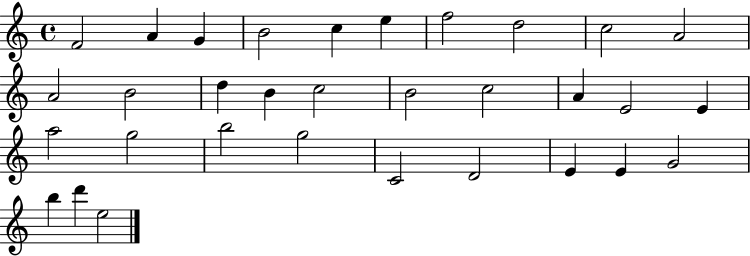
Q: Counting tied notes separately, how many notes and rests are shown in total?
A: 32